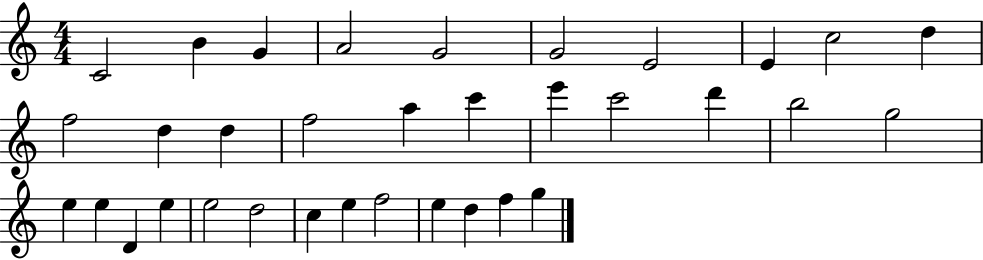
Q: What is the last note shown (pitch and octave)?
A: G5